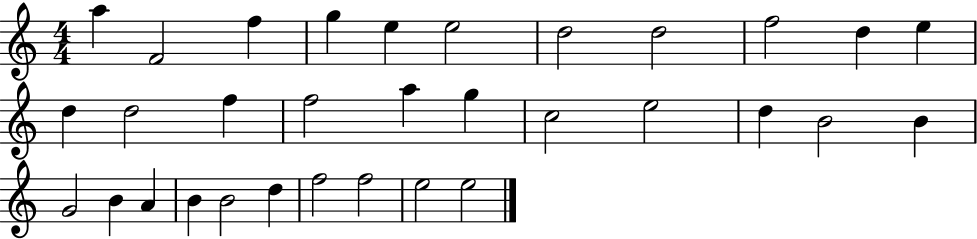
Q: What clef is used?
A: treble